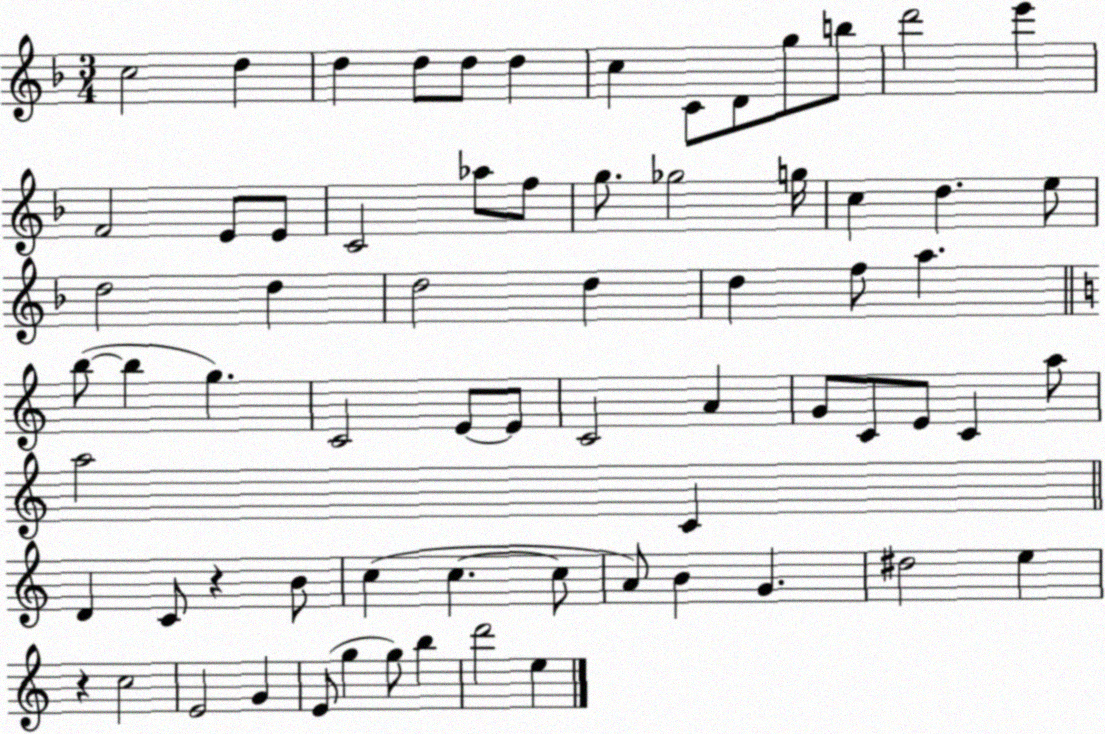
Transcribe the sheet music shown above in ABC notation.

X:1
T:
M:3/4
L:1/8
K:F
c4 d2 | d2 d d d2 | c2 C D g =b | d'4 e'2 |
F4 E E | C4 _a f | g3/2 _g4 =g/2 | c2 d3 e |
d4 d2 | d4 d2 | d2 f a3 ||
K:C
(b- b2 g3) | C4 E- E | C4 A2 | G C E C2 a |
a4 C2 ||
K:C
D2 C z2 B | (c2 c3- c | A) B2 G3 | ^d4 e2 |
z2 c4 | E4 G2 | (E g2 g) b2 | d'4 e2 |]